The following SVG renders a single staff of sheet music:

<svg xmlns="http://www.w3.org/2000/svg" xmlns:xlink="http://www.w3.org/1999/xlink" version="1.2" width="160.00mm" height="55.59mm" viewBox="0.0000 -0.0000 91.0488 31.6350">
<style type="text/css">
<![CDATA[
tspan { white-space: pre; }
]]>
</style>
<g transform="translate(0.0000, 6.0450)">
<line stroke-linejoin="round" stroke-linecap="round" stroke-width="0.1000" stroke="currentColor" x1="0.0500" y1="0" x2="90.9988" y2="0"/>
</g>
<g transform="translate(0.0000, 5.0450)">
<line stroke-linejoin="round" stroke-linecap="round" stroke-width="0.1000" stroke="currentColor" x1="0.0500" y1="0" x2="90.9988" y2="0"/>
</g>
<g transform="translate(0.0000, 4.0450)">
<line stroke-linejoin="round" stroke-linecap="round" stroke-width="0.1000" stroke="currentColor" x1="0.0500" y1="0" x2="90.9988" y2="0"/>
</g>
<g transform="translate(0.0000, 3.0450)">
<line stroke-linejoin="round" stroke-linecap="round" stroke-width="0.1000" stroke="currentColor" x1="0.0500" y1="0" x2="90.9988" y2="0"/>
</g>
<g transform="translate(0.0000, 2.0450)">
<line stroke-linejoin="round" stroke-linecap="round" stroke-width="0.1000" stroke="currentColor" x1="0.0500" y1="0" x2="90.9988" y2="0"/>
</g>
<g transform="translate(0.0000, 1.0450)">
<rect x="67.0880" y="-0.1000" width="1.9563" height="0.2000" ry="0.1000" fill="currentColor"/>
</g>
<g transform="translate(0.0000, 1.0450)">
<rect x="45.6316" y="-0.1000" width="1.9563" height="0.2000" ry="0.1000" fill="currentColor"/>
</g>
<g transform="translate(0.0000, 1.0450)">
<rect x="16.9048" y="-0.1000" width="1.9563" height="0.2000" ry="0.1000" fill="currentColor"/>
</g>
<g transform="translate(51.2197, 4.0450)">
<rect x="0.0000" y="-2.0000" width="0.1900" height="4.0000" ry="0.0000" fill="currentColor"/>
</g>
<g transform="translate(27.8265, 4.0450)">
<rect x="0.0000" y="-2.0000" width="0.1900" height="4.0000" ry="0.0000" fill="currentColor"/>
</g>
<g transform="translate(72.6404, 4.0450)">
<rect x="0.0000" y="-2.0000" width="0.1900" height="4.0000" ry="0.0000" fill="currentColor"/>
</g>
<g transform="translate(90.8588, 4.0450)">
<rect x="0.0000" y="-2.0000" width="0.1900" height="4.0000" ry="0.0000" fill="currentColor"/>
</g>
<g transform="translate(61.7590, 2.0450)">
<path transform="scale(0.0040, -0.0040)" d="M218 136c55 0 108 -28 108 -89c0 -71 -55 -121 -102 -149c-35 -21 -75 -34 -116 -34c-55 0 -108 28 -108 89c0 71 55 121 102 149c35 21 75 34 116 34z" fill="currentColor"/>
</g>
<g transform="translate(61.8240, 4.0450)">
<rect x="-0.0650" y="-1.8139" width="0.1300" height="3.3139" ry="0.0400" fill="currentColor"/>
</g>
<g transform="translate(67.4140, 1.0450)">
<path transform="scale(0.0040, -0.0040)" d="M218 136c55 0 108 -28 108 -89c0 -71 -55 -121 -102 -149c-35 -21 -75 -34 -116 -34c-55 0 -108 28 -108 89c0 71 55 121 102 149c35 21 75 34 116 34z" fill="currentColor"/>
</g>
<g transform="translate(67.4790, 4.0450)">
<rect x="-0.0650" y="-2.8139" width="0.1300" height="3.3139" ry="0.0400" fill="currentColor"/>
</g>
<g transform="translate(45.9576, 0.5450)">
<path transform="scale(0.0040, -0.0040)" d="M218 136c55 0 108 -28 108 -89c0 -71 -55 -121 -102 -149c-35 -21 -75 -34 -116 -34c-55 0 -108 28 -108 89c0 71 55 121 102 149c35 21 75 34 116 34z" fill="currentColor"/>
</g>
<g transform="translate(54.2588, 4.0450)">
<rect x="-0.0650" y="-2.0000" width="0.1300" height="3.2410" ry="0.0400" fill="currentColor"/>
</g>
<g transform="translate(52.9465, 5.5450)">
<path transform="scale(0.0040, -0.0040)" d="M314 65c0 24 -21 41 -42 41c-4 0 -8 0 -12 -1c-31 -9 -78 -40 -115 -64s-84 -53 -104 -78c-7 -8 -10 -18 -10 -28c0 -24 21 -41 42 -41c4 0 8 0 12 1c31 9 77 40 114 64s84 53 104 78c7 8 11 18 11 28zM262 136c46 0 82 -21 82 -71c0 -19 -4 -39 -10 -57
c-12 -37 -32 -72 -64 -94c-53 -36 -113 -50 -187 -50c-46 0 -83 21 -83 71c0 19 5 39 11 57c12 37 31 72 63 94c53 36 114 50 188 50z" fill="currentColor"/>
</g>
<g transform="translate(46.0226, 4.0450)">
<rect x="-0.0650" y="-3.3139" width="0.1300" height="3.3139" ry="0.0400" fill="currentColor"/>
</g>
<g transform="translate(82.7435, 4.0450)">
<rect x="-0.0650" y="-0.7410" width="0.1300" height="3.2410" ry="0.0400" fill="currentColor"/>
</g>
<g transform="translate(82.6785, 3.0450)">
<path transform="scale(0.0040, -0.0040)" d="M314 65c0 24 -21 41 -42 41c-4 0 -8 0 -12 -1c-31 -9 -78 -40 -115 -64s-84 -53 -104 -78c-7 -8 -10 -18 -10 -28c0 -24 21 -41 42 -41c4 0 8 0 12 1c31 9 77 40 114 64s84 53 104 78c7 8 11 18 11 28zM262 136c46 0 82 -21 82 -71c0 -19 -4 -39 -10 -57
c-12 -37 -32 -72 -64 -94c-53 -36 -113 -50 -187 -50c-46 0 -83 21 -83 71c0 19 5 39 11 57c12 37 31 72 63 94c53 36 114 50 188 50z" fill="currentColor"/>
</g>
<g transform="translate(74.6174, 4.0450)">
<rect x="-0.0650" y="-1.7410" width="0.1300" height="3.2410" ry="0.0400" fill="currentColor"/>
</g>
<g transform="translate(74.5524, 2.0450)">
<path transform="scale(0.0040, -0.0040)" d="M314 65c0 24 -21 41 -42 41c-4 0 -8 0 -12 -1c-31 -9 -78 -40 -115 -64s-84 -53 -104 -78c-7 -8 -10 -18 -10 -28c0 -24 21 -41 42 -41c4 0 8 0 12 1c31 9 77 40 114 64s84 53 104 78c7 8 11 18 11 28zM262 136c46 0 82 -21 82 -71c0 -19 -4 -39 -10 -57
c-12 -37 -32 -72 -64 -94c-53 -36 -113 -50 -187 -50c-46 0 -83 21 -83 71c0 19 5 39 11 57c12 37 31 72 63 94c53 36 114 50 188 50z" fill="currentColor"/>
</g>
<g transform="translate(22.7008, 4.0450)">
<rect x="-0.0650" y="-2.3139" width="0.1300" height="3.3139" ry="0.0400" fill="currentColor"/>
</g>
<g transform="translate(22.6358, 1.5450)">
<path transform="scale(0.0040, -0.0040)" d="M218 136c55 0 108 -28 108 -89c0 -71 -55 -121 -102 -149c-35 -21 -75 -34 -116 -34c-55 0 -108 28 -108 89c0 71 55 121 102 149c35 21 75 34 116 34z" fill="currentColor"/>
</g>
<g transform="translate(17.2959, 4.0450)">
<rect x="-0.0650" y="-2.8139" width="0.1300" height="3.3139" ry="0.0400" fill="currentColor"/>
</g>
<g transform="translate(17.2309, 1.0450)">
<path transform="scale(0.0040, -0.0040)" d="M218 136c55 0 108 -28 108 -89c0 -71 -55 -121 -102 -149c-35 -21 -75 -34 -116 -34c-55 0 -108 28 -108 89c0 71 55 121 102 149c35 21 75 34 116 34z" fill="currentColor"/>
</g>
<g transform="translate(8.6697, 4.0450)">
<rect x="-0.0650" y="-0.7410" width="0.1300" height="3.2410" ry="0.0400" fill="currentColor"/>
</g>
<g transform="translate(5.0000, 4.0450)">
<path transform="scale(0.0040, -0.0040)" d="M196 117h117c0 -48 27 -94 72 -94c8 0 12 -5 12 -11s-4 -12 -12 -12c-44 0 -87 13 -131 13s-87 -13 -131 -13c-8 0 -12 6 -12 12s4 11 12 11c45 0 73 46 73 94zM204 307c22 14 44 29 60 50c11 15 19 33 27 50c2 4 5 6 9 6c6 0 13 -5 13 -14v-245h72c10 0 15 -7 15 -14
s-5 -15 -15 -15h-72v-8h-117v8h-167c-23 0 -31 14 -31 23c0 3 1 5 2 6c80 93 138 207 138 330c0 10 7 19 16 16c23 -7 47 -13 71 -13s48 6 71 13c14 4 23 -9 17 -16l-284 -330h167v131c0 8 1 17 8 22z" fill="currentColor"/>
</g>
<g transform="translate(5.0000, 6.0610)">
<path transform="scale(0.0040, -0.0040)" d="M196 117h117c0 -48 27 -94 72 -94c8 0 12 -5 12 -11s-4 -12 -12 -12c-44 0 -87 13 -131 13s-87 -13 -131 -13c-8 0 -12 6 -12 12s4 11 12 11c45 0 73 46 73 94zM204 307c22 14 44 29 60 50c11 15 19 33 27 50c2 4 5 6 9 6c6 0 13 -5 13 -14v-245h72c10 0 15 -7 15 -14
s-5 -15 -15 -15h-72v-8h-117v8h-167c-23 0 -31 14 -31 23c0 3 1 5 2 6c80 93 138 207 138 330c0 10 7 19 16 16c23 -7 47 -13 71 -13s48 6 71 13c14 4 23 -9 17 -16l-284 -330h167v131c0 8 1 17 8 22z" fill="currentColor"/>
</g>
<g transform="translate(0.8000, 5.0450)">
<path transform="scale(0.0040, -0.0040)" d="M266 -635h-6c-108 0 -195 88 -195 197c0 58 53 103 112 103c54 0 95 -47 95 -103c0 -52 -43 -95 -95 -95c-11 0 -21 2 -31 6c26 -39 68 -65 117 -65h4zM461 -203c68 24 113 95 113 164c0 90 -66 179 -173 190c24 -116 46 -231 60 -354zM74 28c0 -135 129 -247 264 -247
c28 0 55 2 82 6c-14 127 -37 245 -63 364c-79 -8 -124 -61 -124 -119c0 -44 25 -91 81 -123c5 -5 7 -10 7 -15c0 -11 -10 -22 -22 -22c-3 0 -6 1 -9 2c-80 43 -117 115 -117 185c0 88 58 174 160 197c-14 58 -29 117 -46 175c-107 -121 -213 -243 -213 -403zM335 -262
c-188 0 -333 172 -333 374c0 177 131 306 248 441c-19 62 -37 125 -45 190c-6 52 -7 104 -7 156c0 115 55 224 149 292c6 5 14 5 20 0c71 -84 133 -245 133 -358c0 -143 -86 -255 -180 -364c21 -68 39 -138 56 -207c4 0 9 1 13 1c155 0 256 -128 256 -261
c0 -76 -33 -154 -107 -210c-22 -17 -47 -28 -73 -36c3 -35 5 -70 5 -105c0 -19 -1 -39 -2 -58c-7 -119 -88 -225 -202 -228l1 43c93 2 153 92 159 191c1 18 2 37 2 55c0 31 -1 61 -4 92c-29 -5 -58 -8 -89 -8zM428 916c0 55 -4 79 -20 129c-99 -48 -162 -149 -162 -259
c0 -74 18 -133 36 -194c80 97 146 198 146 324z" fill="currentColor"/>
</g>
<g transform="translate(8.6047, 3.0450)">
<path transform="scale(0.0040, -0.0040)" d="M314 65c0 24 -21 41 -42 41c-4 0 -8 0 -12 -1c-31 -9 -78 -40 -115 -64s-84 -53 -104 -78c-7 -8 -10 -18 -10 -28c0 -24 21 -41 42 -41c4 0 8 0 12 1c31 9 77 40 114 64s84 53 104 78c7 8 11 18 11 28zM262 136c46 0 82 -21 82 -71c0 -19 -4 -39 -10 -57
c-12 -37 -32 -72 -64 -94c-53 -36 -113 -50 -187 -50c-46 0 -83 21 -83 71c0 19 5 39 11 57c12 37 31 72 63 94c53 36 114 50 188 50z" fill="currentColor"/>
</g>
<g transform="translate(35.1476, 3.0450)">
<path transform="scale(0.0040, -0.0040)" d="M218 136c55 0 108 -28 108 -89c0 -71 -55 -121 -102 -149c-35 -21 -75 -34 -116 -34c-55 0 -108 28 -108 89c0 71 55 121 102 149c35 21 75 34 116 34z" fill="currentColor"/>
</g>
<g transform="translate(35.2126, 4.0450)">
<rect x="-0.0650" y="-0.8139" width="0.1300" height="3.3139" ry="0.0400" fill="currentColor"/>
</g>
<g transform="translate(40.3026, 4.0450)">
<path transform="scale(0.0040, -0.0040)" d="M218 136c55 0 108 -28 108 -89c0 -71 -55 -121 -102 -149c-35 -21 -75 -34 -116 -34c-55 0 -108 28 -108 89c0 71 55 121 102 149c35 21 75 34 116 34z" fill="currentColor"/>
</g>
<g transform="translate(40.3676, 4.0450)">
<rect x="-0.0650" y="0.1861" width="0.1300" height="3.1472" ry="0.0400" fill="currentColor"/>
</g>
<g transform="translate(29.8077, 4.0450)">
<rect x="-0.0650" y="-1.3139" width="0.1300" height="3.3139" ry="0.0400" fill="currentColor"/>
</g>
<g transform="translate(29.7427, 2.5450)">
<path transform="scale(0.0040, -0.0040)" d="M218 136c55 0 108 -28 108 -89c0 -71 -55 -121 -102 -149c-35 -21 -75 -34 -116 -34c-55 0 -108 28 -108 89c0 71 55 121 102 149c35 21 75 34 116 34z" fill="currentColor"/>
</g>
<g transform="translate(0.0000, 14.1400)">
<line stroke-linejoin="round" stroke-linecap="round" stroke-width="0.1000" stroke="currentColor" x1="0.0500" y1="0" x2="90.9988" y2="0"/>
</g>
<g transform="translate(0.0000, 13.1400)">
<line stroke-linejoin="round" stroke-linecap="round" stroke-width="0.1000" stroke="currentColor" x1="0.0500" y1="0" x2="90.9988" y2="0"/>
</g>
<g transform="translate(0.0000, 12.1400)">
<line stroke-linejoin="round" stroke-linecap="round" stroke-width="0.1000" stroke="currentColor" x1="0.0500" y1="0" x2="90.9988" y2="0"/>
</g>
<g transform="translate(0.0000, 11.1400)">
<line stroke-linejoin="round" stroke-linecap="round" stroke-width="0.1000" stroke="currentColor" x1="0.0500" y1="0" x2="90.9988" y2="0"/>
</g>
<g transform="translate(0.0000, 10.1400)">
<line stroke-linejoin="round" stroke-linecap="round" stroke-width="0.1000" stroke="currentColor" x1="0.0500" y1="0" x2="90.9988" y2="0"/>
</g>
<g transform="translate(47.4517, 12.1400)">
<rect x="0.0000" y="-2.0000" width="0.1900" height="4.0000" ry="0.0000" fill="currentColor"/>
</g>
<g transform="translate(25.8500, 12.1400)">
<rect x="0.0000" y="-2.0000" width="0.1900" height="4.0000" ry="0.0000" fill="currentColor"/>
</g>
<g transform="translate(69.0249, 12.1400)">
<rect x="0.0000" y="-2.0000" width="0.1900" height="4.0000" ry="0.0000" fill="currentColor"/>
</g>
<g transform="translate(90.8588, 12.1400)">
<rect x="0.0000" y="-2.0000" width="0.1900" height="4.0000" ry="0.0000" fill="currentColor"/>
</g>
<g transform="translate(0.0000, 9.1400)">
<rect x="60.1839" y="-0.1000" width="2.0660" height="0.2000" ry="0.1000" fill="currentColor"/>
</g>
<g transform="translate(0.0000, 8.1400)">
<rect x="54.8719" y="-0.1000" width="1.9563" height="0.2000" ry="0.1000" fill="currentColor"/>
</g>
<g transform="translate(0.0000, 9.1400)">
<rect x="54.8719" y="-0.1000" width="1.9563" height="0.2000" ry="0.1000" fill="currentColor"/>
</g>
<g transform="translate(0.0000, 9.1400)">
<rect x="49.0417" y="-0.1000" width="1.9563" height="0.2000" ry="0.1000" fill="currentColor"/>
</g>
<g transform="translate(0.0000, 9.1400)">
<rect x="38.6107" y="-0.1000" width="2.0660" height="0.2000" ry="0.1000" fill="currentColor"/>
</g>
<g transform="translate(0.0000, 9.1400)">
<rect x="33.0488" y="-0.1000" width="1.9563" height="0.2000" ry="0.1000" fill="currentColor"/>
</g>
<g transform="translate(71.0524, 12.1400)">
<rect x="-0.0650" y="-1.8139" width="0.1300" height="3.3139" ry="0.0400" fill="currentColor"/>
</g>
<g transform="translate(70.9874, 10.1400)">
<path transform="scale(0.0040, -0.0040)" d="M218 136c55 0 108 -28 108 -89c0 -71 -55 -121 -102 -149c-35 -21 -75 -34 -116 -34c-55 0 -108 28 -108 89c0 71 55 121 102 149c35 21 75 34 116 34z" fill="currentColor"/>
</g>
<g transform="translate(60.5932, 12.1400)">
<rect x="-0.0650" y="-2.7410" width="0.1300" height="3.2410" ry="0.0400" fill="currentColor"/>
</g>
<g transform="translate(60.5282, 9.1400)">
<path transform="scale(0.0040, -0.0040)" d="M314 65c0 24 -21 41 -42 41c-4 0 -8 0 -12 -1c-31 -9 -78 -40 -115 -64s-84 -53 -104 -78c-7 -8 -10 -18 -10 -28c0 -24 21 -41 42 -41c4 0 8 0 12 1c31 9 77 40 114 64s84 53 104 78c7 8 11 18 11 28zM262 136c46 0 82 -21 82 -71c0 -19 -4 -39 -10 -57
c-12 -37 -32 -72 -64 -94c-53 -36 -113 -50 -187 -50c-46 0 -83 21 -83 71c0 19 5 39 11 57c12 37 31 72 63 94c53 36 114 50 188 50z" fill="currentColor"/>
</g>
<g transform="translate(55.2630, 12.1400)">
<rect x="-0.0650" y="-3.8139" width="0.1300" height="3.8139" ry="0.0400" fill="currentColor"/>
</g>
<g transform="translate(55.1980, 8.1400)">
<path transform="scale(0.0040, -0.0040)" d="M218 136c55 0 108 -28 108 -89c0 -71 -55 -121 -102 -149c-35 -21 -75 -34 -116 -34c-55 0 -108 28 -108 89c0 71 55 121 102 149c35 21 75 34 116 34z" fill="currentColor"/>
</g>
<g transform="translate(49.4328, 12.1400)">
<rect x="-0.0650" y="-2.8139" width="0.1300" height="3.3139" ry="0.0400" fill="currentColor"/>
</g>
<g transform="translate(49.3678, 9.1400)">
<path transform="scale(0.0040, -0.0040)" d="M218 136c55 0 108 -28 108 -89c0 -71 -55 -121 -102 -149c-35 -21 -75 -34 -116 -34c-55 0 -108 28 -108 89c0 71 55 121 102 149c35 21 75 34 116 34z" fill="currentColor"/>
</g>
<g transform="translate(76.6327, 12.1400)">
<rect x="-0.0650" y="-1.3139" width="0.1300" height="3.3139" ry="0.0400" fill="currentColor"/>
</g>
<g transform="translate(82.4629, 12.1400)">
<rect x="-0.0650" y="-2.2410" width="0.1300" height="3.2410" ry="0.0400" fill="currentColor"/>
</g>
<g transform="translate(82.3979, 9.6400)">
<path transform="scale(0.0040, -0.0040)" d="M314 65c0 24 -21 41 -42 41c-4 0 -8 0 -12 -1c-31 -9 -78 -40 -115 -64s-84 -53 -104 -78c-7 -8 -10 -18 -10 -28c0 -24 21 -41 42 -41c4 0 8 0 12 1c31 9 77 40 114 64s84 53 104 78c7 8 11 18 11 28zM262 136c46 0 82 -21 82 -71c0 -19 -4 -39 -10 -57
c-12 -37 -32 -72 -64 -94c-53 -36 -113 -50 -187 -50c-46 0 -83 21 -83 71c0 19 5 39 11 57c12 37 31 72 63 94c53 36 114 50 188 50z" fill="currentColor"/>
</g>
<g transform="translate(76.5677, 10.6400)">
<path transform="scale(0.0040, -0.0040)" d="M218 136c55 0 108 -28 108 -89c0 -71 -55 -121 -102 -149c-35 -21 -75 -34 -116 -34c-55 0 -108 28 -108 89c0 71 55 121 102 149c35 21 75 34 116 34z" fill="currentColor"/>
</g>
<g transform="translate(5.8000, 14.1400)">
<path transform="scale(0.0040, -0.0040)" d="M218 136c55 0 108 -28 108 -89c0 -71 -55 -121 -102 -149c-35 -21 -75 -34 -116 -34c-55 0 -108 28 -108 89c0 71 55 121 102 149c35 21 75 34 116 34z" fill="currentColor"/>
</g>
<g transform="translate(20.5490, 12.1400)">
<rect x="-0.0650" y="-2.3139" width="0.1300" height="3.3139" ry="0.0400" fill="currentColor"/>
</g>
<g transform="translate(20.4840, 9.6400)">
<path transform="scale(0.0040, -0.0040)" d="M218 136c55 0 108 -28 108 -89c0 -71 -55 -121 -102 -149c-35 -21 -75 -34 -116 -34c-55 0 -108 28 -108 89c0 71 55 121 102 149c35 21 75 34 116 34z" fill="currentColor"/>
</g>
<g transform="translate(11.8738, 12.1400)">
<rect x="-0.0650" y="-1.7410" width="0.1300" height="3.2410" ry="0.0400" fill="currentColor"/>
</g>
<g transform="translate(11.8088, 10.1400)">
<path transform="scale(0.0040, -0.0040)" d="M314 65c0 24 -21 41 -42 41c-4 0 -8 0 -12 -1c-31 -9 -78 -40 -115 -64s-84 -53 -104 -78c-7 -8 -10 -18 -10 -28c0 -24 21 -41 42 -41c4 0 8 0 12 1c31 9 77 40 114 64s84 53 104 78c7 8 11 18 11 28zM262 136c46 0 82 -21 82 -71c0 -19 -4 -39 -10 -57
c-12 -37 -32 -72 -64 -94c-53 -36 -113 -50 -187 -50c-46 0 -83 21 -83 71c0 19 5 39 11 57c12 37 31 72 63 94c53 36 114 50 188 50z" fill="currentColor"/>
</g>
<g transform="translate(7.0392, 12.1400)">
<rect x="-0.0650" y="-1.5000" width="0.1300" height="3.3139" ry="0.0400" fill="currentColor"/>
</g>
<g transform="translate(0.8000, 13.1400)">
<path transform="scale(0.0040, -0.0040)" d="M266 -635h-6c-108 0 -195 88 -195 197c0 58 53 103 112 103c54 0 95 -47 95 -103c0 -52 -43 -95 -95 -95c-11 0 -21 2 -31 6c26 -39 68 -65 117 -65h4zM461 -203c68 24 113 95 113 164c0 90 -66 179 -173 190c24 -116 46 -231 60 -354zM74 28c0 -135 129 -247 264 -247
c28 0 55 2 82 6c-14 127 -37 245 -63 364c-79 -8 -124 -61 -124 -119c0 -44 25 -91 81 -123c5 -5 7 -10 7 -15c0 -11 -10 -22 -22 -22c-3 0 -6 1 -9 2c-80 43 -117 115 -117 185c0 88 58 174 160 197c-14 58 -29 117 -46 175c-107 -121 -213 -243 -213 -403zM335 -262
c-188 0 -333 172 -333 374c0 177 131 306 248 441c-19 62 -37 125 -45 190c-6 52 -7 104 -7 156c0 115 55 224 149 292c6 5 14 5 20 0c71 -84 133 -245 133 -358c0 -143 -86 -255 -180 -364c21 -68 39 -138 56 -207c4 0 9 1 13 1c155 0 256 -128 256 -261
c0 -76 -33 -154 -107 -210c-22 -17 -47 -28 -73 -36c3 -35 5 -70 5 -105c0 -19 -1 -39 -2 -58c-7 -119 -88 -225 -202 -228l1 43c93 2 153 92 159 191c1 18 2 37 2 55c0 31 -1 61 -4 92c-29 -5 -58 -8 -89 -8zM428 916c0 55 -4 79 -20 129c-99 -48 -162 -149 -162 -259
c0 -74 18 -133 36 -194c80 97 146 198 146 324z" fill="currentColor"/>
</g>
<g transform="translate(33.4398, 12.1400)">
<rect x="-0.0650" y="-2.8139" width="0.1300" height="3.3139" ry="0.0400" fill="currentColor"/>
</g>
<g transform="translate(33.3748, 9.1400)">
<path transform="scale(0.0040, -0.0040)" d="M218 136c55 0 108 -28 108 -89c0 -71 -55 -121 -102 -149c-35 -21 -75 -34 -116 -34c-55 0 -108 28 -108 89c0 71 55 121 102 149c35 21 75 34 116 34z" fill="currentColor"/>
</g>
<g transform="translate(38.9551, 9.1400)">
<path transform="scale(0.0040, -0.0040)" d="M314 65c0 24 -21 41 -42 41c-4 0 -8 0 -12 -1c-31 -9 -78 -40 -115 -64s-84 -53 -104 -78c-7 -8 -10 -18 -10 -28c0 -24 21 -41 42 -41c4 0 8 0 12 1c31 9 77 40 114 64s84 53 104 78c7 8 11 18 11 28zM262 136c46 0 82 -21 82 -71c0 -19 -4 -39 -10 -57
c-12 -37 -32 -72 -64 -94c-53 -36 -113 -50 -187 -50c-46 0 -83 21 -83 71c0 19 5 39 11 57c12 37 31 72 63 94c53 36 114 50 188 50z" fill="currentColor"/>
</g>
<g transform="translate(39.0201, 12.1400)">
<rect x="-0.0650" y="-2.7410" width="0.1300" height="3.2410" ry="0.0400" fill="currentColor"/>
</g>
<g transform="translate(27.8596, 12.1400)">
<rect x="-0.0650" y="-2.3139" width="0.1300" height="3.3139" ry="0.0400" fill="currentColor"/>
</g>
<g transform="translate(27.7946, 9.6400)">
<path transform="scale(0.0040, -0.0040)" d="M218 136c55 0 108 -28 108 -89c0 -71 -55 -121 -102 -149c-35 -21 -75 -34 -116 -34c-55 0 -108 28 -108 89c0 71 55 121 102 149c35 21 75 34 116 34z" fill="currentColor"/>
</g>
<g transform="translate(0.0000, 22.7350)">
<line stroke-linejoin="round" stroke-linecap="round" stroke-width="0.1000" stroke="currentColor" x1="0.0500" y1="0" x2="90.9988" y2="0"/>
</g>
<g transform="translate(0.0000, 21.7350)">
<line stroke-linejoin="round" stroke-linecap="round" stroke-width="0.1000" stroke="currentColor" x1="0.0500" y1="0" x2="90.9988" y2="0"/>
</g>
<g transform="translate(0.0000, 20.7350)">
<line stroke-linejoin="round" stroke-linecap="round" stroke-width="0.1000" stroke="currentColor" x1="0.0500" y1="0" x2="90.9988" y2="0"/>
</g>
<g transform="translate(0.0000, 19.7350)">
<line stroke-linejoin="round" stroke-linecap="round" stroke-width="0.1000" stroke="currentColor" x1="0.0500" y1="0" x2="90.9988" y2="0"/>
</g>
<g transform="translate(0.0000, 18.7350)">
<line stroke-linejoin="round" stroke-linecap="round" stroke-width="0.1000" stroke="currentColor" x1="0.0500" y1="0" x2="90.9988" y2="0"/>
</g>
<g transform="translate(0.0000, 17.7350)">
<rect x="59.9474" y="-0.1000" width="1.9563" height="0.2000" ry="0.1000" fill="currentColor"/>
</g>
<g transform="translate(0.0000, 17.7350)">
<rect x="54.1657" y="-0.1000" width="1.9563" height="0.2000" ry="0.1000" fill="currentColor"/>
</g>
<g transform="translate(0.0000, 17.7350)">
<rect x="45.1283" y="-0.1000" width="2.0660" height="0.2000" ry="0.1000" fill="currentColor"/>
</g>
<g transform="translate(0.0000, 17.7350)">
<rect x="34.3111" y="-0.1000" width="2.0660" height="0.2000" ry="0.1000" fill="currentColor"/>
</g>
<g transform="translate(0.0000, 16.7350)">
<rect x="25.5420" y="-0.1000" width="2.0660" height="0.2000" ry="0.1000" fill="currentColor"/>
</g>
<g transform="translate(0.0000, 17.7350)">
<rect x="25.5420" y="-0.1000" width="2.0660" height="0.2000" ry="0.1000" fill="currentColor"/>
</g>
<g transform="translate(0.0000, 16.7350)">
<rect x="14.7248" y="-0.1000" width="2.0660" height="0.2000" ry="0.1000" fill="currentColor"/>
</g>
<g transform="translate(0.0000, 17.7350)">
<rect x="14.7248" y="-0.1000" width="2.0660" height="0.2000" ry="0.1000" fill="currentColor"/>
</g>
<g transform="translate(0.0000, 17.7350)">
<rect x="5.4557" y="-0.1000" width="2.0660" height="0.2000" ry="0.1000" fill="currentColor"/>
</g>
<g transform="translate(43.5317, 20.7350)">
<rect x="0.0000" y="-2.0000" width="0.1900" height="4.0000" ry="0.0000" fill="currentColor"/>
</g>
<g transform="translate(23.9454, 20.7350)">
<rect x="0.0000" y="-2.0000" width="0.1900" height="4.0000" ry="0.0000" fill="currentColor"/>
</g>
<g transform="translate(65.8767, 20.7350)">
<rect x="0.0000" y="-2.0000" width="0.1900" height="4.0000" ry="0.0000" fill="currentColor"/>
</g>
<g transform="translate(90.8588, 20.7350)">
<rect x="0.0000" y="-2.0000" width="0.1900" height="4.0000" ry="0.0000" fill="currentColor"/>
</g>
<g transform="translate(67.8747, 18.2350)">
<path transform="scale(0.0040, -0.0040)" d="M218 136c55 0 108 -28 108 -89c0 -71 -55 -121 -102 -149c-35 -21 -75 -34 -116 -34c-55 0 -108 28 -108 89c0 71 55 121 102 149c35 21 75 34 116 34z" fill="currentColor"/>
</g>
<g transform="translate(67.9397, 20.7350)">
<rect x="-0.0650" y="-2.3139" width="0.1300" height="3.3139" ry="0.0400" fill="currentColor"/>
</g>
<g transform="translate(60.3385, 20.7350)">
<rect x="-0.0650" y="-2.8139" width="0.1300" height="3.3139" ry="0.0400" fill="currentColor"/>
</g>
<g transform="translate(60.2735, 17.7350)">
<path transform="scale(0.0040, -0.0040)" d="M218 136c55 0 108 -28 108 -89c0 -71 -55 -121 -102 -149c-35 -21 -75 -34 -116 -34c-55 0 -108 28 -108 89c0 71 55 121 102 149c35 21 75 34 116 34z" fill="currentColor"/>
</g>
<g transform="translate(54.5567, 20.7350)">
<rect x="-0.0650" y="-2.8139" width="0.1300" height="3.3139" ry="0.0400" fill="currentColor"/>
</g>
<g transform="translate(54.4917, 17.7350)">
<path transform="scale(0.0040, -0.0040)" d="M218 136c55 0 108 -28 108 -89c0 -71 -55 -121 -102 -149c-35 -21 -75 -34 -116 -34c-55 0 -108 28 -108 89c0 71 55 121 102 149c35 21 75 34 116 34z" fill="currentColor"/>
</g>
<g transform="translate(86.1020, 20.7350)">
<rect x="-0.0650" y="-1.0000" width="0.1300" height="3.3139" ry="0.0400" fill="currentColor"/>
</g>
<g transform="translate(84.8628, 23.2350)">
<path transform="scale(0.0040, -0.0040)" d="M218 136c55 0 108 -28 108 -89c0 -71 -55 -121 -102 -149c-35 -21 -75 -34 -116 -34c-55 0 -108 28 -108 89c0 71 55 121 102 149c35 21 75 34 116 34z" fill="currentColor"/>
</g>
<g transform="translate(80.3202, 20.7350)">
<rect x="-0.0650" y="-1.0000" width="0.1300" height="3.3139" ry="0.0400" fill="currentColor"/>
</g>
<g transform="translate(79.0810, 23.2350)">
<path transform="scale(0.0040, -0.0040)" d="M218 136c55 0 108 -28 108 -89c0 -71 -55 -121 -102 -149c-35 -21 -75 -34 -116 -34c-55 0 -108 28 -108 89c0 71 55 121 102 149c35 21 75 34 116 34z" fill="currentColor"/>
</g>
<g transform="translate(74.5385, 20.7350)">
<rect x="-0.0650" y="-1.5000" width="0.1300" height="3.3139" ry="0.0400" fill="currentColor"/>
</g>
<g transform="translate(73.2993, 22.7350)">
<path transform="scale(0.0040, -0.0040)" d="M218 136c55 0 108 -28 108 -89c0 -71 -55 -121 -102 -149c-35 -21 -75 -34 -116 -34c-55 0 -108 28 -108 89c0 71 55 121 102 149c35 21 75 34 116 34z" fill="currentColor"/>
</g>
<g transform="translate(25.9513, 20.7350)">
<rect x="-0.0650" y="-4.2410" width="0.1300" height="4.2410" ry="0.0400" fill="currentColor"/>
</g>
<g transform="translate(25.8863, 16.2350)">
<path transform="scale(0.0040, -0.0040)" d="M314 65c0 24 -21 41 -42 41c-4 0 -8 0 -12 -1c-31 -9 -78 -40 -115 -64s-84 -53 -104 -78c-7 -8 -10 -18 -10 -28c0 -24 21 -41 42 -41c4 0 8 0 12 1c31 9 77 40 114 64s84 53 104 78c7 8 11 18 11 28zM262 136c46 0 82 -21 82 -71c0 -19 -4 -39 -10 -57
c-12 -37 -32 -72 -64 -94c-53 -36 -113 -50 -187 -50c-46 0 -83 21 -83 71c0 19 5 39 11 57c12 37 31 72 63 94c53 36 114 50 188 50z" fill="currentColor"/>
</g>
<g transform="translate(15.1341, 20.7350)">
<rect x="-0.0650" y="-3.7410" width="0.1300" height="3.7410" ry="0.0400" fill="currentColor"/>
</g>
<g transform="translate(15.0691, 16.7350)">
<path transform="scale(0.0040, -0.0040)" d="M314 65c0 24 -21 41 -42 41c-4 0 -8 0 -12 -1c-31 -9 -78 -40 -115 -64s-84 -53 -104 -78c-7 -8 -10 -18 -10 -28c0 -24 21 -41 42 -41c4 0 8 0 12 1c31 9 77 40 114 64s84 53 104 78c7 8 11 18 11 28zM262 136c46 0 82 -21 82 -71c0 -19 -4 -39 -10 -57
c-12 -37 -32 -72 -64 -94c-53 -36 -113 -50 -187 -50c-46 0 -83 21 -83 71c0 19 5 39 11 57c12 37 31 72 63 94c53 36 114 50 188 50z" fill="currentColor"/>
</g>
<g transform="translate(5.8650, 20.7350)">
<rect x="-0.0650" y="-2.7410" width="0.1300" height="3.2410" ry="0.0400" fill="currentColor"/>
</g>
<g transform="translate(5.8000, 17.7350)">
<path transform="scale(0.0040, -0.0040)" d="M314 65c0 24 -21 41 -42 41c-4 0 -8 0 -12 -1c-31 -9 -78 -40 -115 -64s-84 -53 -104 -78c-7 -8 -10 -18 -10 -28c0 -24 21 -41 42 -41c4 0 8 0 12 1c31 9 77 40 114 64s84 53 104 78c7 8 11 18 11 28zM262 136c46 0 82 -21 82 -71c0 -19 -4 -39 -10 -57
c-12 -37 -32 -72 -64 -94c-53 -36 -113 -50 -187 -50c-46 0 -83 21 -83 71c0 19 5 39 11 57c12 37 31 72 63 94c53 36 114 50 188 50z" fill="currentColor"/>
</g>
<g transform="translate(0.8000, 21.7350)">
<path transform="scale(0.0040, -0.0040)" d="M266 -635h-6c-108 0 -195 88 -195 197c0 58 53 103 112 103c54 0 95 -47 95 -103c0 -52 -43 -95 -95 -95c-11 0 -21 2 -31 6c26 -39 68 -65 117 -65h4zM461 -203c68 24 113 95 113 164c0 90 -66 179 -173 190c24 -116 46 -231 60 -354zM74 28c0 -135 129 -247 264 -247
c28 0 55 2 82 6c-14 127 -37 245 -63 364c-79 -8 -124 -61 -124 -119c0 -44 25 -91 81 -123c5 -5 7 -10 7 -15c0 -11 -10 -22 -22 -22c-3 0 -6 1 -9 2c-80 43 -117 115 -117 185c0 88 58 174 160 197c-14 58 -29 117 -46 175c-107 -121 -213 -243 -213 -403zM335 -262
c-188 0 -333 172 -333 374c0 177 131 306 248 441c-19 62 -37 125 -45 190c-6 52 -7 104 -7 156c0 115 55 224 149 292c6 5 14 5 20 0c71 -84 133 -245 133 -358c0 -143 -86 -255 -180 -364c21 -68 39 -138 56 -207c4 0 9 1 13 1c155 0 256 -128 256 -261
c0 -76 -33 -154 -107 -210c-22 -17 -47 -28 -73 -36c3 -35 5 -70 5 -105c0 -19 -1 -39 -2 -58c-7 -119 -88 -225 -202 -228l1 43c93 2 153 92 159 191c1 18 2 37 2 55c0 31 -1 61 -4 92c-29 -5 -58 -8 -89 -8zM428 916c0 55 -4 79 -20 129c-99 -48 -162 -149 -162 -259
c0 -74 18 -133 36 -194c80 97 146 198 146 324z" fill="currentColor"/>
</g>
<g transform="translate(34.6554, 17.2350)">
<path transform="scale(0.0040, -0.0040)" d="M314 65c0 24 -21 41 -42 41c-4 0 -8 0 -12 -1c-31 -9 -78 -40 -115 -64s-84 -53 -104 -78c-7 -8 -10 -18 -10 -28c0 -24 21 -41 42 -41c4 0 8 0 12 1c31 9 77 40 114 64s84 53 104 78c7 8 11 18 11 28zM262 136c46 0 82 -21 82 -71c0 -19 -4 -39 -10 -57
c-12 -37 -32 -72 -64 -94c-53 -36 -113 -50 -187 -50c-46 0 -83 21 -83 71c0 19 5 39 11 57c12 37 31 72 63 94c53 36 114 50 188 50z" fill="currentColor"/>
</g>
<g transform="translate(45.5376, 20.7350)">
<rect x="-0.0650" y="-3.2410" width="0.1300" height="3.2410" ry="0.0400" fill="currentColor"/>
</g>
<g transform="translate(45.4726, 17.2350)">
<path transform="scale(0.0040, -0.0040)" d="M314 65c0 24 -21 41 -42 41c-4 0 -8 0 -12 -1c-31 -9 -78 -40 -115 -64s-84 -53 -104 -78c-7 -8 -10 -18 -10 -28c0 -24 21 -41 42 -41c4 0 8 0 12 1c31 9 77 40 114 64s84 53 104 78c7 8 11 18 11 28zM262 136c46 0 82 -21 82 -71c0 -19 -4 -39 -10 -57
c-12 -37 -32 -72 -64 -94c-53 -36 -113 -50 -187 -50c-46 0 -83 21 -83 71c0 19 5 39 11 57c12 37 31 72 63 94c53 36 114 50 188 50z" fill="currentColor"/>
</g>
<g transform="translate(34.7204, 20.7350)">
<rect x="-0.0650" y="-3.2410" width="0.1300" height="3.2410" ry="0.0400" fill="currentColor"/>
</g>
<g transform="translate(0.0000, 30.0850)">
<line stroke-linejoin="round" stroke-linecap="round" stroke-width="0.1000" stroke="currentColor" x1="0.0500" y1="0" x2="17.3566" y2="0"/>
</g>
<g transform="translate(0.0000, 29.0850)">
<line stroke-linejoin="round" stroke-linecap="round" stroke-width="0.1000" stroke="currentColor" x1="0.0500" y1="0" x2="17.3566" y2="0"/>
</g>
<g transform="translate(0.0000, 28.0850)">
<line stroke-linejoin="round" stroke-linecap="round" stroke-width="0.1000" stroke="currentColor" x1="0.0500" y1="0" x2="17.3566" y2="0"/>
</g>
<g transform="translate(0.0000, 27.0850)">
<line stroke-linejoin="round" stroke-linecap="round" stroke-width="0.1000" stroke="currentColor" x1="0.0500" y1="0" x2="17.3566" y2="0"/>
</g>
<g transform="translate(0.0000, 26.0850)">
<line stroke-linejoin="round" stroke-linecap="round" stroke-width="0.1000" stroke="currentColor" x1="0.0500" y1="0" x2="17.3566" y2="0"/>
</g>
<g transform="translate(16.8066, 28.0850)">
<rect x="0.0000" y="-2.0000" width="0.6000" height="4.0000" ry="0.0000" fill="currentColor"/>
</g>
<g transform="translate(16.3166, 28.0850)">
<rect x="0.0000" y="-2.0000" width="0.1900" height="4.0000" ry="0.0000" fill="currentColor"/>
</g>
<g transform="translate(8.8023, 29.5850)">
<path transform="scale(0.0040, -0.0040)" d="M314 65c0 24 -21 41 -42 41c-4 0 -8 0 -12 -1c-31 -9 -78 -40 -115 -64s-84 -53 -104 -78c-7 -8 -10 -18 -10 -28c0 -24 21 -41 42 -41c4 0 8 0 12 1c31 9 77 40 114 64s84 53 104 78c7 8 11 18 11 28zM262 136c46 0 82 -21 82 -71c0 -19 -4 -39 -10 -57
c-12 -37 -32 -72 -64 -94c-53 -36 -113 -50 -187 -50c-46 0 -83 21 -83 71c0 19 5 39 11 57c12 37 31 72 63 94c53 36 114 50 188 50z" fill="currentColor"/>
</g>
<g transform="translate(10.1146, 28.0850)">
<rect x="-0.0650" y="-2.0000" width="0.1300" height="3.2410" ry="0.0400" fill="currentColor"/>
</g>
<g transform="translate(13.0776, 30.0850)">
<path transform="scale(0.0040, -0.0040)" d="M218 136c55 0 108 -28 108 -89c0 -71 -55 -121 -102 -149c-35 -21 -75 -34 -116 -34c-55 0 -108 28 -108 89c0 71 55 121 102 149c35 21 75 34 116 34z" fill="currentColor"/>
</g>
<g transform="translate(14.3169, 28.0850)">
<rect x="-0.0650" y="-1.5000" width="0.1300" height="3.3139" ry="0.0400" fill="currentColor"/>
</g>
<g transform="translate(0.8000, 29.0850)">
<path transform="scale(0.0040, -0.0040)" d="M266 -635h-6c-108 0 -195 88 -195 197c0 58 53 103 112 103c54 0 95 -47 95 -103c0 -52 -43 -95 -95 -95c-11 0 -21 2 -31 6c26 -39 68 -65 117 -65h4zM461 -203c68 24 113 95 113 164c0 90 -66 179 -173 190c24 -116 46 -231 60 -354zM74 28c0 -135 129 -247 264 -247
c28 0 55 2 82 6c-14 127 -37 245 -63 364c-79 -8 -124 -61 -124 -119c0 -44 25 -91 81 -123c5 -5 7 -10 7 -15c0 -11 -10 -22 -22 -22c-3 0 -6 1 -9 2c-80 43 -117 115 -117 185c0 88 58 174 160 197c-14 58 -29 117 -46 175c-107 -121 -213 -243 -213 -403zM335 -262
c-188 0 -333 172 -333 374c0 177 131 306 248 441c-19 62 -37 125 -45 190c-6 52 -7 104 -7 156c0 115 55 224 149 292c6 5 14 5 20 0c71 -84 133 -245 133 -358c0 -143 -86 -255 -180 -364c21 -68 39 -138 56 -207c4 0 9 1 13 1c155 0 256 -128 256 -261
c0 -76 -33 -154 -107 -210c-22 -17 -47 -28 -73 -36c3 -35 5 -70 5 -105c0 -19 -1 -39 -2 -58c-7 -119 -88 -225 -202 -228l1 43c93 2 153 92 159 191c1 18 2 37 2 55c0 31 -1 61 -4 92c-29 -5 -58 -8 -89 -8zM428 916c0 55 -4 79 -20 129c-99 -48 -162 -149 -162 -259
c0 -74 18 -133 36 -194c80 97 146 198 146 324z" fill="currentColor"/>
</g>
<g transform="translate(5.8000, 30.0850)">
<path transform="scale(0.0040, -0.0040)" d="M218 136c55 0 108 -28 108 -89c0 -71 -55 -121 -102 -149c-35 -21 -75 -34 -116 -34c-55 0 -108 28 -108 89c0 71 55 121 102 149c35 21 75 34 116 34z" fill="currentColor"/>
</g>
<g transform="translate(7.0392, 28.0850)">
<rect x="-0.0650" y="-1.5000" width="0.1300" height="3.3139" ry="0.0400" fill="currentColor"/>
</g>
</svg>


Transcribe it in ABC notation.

X:1
T:
M:4/4
L:1/8
K:C
d4 a2 g2 | e2 d2 B2 b2 | F4 f2 a2 | f4 d4 |
E2 f4 g2 | g2 a2 a4 | a2 c'2 a4 | f2 e2 g4 |
a4 c'4 | d'4 b4 | b4 a2 a2 | g2 E2 D2 D2 |
E2 F4 E2 |]